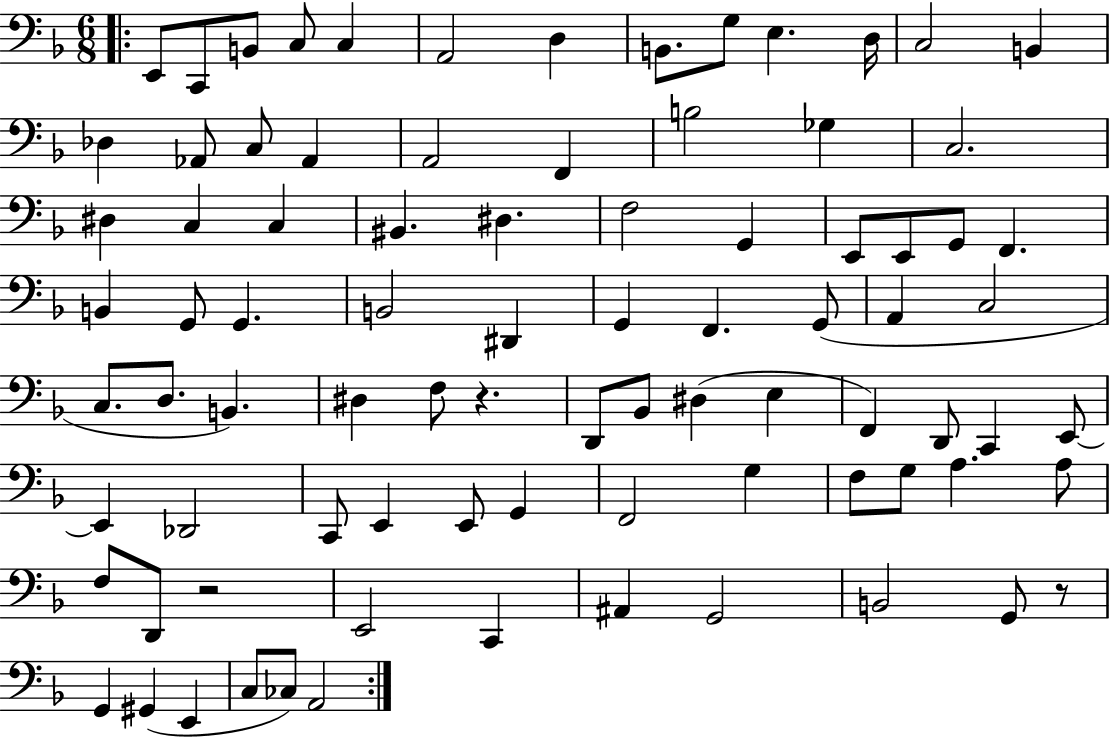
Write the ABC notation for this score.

X:1
T:
M:6/8
L:1/8
K:F clef=bass
|: E,, C,, =B,, C, C,2 | A,,4 D,2 | =B,,3/2 G, E,3 D,/2 | C,4 =B,,2 |
_D,2 _A,, C, _A,,2 | A,,4 F,,2 | =B,4 _G,2 | C,6 |
^D,2 C,2 C,2 | ^B,,3 ^D,3 | F,4 G,,2 | E,, E,, G,, F,,3 |
=B,,2 G,, G,,3 | =B,,4 ^D,,2 | G,,2 F,,3 (G,, | A,,2 C,4 |
C,3/2 D,3/2 =B,,3) | ^D,2 F, z3 | D,, B,, (^D,2 E,2 | F,,2) D,, C,,2 E,,- |
E,,2 _D,,4 | C,, E,,2 E,, G,,2 | F,,4 G,2 | F, G, A,3 A, |
F, D,, z4 | E,,4 C,,2 | ^A,,2 G,,4 | =B,,4 G,, z |
G,,2 (^G,,2 E,,2 | C, _C,) A,,4 :|